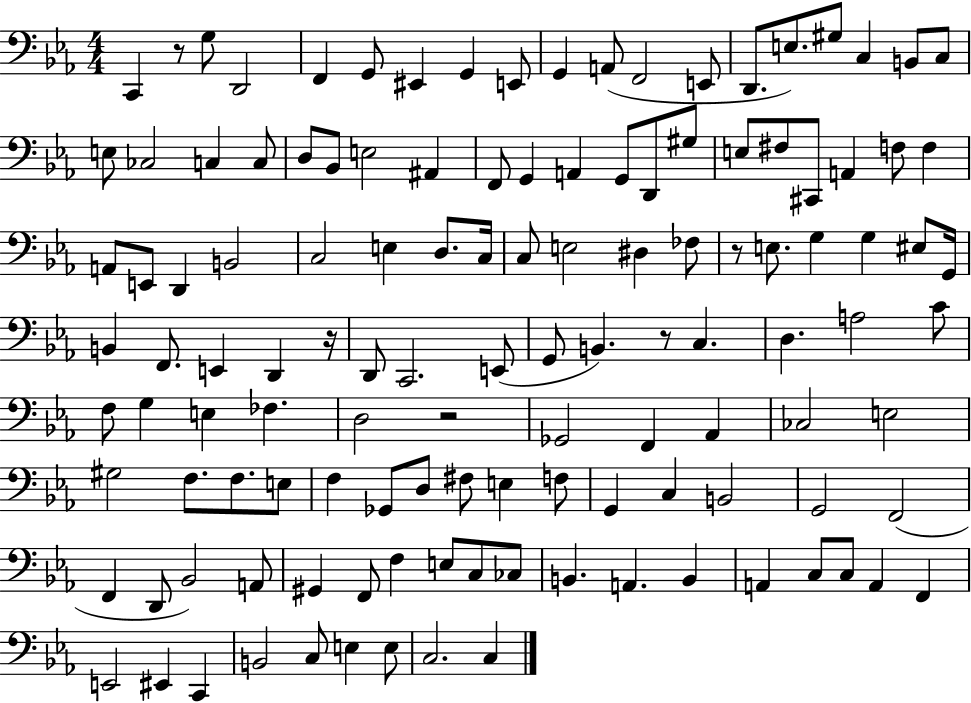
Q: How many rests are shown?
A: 5